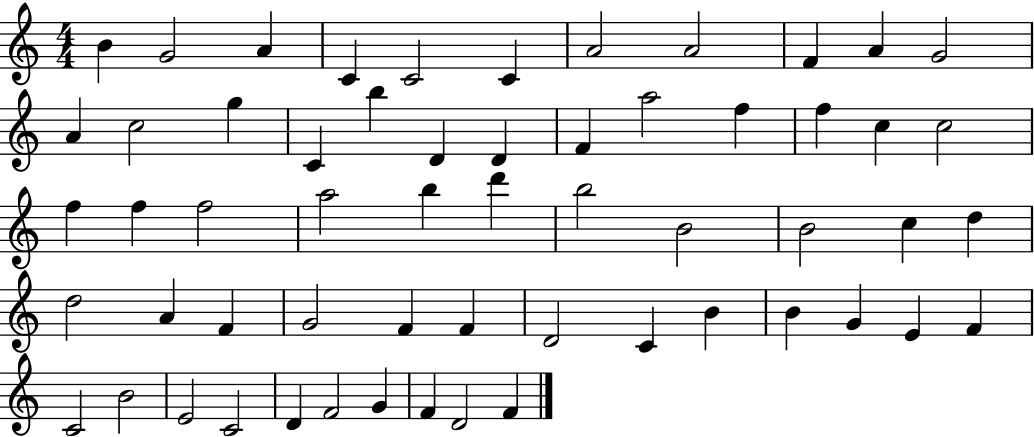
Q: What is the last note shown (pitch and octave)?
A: F4